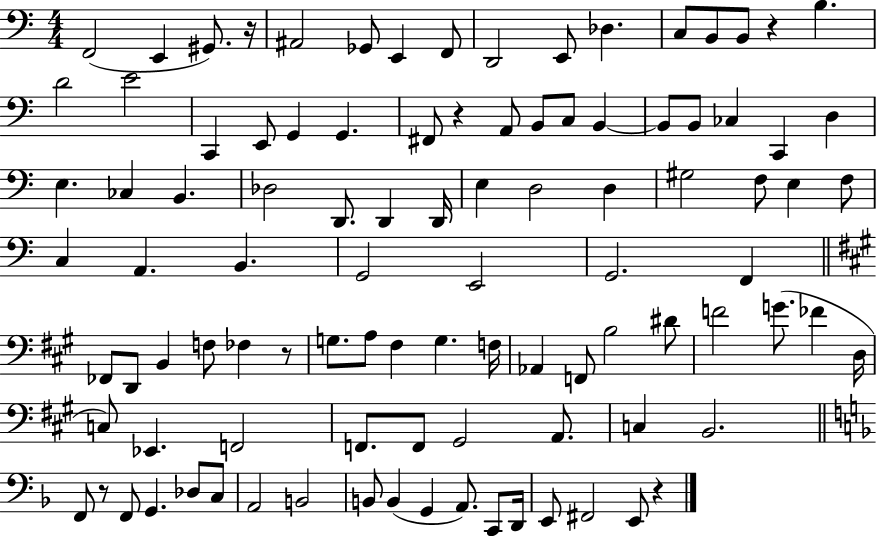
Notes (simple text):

F2/h E2/q G#2/e. R/s A#2/h Gb2/e E2/q F2/e D2/h E2/e Db3/q. C3/e B2/e B2/e R/q B3/q. D4/h E4/h C2/q E2/e G2/q G2/q. F#2/e R/q A2/e B2/e C3/e B2/q B2/e B2/e Cb3/q C2/q D3/q E3/q. Cb3/q B2/q. Db3/h D2/e. D2/q D2/s E3/q D3/h D3/q G#3/h F3/e E3/q F3/e C3/q A2/q. B2/q. G2/h E2/h G2/h. F2/q Fb2/e D2/e B2/q F3/e Fb3/q R/e G3/e. A3/e F#3/q G3/q. F3/s Ab2/q F2/e B3/h D#4/e F4/h G4/e. Fb4/q D3/s C3/e Eb2/q. F2/h F2/e. F2/e G#2/h A2/e. C3/q B2/h. F2/e R/e F2/e G2/q. Db3/e C3/e A2/h B2/h B2/e B2/q G2/q A2/e. C2/e D2/s E2/e F#2/h E2/e R/q